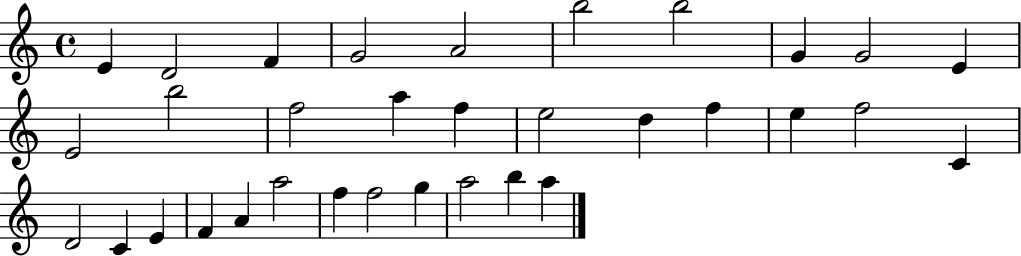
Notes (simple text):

E4/q D4/h F4/q G4/h A4/h B5/h B5/h G4/q G4/h E4/q E4/h B5/h F5/h A5/q F5/q E5/h D5/q F5/q E5/q F5/h C4/q D4/h C4/q E4/q F4/q A4/q A5/h F5/q F5/h G5/q A5/h B5/q A5/q